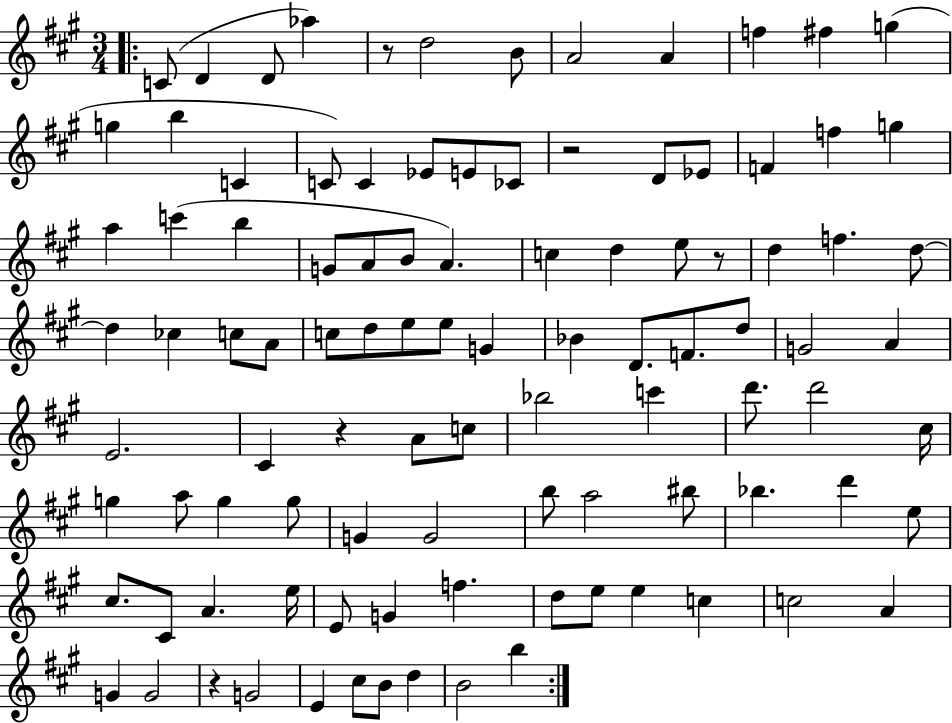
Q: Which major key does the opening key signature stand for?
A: A major